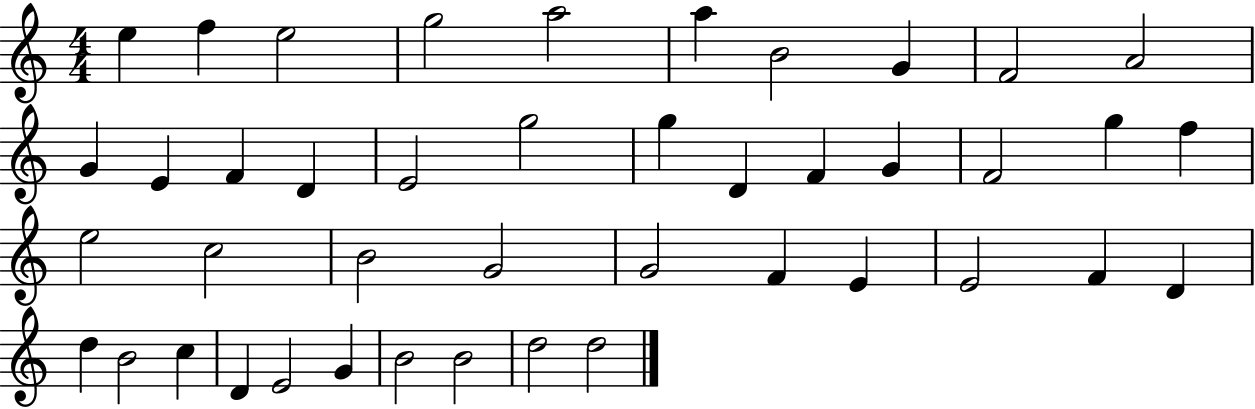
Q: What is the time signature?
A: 4/4